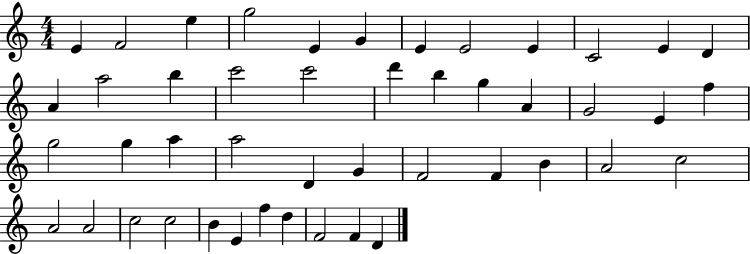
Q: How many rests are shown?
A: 0